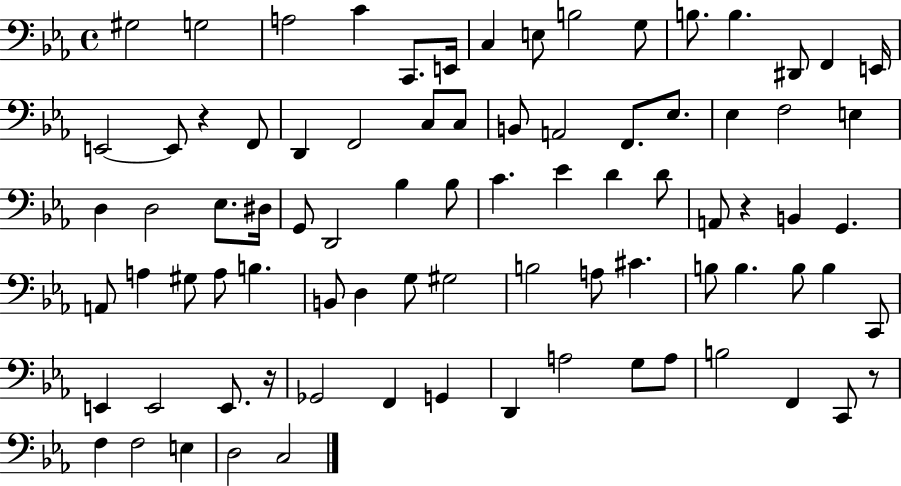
G#3/h G3/h A3/h C4/q C2/e. E2/s C3/q E3/e B3/h G3/e B3/e. B3/q. D#2/e F2/q E2/s E2/h E2/e R/q F2/e D2/q F2/h C3/e C3/e B2/e A2/h F2/e. Eb3/e. Eb3/q F3/h E3/q D3/q D3/h Eb3/e. D#3/s G2/e D2/h Bb3/q Bb3/e C4/q. Eb4/q D4/q D4/e A2/e R/q B2/q G2/q. A2/e A3/q G#3/e A3/e B3/q. B2/e D3/q G3/e G#3/h B3/h A3/e C#4/q. B3/e B3/q. B3/e B3/q C2/e E2/q E2/h E2/e. R/s Gb2/h F2/q G2/q D2/q A3/h G3/e A3/e B3/h F2/q C2/e R/e F3/q F3/h E3/q D3/h C3/h